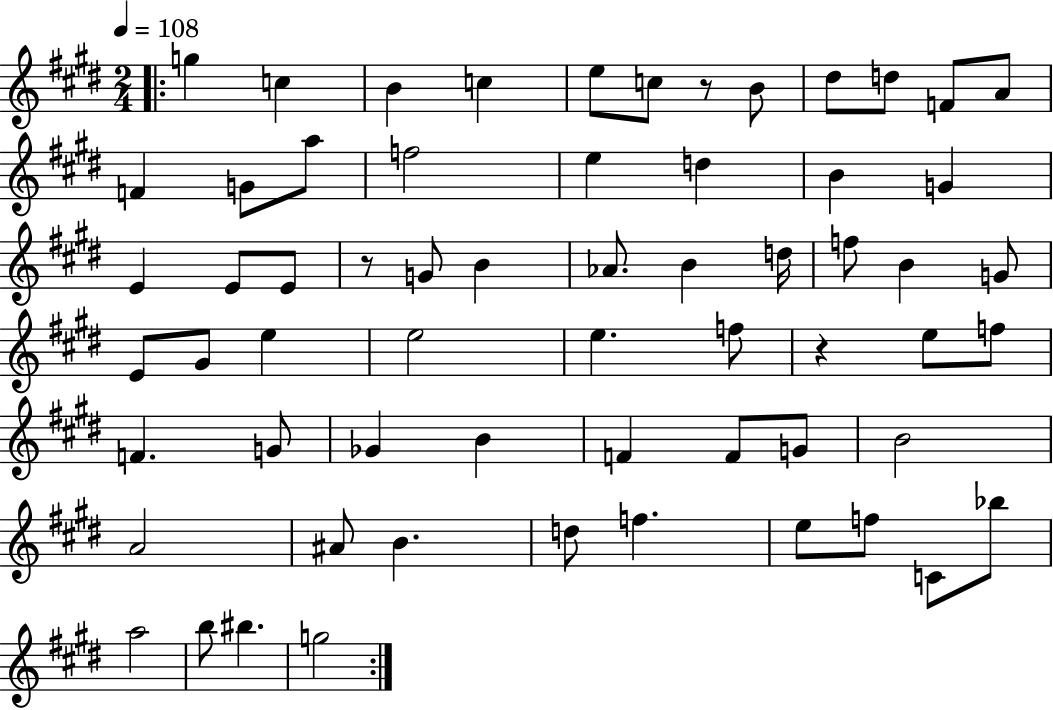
G5/q C5/q B4/q C5/q E5/e C5/e R/e B4/e D#5/e D5/e F4/e A4/e F4/q G4/e A5/e F5/h E5/q D5/q B4/q G4/q E4/q E4/e E4/e R/e G4/e B4/q Ab4/e. B4/q D5/s F5/e B4/q G4/e E4/e G#4/e E5/q E5/h E5/q. F5/e R/q E5/e F5/e F4/q. G4/e Gb4/q B4/q F4/q F4/e G4/e B4/h A4/h A#4/e B4/q. D5/e F5/q. E5/e F5/e C4/e Bb5/e A5/h B5/e B#5/q. G5/h